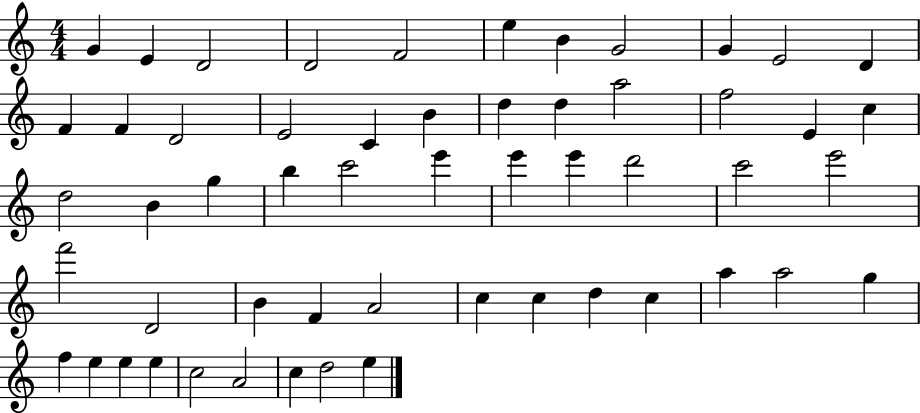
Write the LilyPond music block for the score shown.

{
  \clef treble
  \numericTimeSignature
  \time 4/4
  \key c \major
  g'4 e'4 d'2 | d'2 f'2 | e''4 b'4 g'2 | g'4 e'2 d'4 | \break f'4 f'4 d'2 | e'2 c'4 b'4 | d''4 d''4 a''2 | f''2 e'4 c''4 | \break d''2 b'4 g''4 | b''4 c'''2 e'''4 | e'''4 e'''4 d'''2 | c'''2 e'''2 | \break f'''2 d'2 | b'4 f'4 a'2 | c''4 c''4 d''4 c''4 | a''4 a''2 g''4 | \break f''4 e''4 e''4 e''4 | c''2 a'2 | c''4 d''2 e''4 | \bar "|."
}